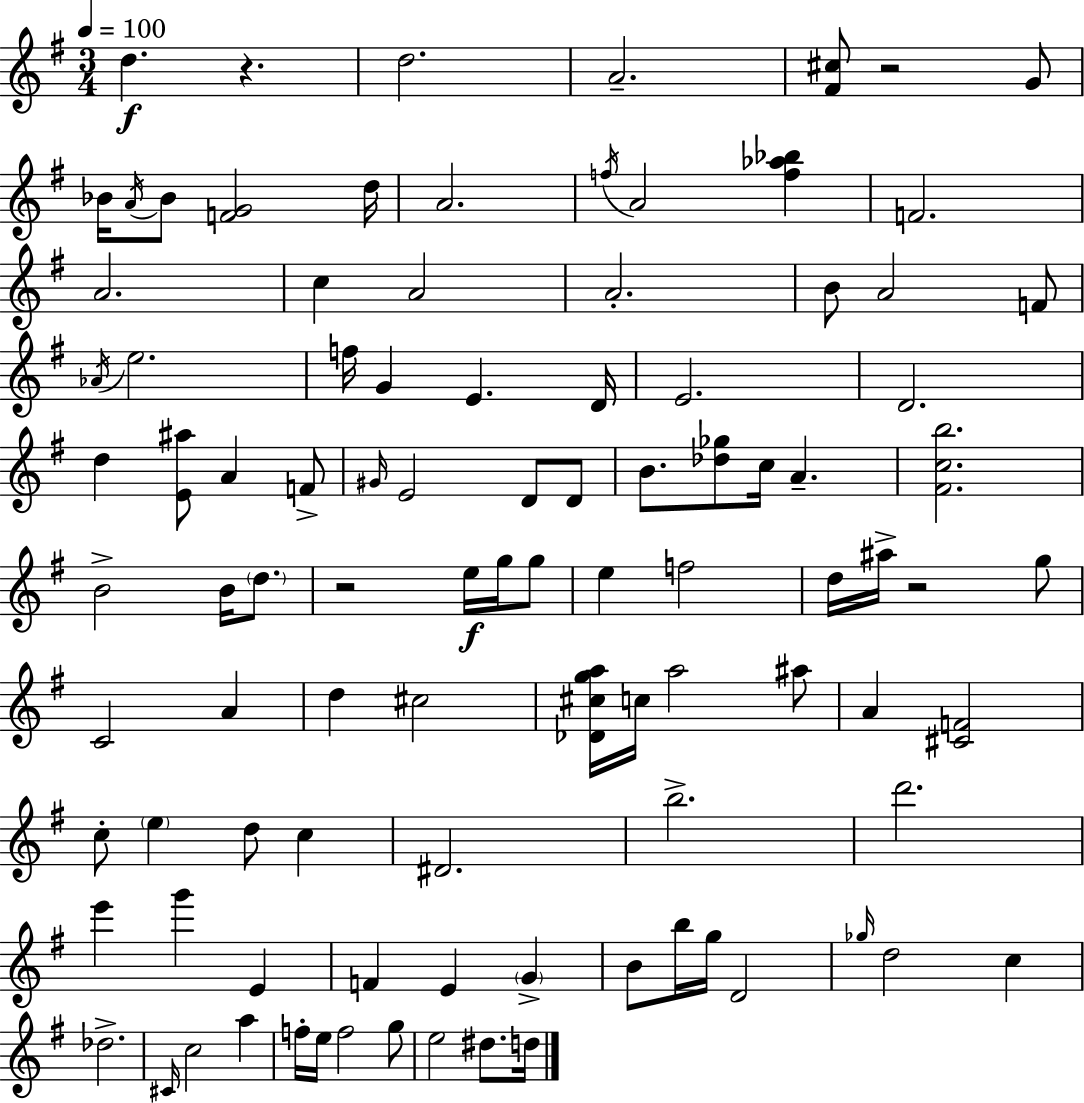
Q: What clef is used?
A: treble